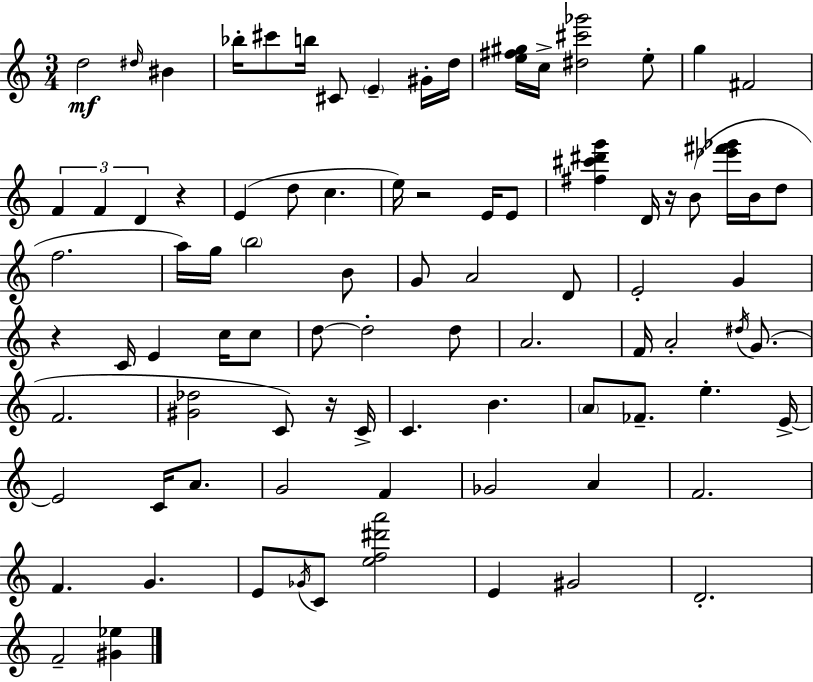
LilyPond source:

{
  \clef treble
  \numericTimeSignature
  \time 3/4
  \key a \minor
  d''2\mf \grace { dis''16 } bis'4 | bes''16-. cis'''8 b''16 cis'8 \parenthesize e'4-- gis'16-. d''16 | <e'' fis'' gis''>16 c''16-> <dis'' cis''' ges'''>2 e''8-. | g''4 fis'2 | \break \tuplet 3/2 { f'4 f'4 d'4 } r4 | e'4( d''8 c''4. | e''16) r2 e'16 e'8 | <fis'' cis''' dis''' g'''>4 d'16 r16 b'8( <ees''' fis''' ges'''>16 b'16 d''8 | \break f''2. | a''16) g''16 \parenthesize b''2 b'8 | g'8 a'2 d'8 | e'2-. g'4 | \break r4 c'16 e'4 c''16 c''8 | d''8~ d''2-. d''8 | a'2. | f'16 a'2-. \acciaccatura { dis''16 }( g'8. | \break f'2. | <gis' des''>2 c'8) r16 c'16-> | c'4. b'4. | \parenthesize a'8 fes'8.-- e''4.-. e'16->~ | \break e'2 c'16 a'8. | g'2 f'4 | ges'2 a'4 | f'2. | \break f'4. g'4. | e'8 \acciaccatura { ges'16 } c'8 <e'' f'' dis''' a'''>2 | e'4 gis'2 | d'2.-. | \break f'2-- <gis' ees''>4 | \bar "|."
}